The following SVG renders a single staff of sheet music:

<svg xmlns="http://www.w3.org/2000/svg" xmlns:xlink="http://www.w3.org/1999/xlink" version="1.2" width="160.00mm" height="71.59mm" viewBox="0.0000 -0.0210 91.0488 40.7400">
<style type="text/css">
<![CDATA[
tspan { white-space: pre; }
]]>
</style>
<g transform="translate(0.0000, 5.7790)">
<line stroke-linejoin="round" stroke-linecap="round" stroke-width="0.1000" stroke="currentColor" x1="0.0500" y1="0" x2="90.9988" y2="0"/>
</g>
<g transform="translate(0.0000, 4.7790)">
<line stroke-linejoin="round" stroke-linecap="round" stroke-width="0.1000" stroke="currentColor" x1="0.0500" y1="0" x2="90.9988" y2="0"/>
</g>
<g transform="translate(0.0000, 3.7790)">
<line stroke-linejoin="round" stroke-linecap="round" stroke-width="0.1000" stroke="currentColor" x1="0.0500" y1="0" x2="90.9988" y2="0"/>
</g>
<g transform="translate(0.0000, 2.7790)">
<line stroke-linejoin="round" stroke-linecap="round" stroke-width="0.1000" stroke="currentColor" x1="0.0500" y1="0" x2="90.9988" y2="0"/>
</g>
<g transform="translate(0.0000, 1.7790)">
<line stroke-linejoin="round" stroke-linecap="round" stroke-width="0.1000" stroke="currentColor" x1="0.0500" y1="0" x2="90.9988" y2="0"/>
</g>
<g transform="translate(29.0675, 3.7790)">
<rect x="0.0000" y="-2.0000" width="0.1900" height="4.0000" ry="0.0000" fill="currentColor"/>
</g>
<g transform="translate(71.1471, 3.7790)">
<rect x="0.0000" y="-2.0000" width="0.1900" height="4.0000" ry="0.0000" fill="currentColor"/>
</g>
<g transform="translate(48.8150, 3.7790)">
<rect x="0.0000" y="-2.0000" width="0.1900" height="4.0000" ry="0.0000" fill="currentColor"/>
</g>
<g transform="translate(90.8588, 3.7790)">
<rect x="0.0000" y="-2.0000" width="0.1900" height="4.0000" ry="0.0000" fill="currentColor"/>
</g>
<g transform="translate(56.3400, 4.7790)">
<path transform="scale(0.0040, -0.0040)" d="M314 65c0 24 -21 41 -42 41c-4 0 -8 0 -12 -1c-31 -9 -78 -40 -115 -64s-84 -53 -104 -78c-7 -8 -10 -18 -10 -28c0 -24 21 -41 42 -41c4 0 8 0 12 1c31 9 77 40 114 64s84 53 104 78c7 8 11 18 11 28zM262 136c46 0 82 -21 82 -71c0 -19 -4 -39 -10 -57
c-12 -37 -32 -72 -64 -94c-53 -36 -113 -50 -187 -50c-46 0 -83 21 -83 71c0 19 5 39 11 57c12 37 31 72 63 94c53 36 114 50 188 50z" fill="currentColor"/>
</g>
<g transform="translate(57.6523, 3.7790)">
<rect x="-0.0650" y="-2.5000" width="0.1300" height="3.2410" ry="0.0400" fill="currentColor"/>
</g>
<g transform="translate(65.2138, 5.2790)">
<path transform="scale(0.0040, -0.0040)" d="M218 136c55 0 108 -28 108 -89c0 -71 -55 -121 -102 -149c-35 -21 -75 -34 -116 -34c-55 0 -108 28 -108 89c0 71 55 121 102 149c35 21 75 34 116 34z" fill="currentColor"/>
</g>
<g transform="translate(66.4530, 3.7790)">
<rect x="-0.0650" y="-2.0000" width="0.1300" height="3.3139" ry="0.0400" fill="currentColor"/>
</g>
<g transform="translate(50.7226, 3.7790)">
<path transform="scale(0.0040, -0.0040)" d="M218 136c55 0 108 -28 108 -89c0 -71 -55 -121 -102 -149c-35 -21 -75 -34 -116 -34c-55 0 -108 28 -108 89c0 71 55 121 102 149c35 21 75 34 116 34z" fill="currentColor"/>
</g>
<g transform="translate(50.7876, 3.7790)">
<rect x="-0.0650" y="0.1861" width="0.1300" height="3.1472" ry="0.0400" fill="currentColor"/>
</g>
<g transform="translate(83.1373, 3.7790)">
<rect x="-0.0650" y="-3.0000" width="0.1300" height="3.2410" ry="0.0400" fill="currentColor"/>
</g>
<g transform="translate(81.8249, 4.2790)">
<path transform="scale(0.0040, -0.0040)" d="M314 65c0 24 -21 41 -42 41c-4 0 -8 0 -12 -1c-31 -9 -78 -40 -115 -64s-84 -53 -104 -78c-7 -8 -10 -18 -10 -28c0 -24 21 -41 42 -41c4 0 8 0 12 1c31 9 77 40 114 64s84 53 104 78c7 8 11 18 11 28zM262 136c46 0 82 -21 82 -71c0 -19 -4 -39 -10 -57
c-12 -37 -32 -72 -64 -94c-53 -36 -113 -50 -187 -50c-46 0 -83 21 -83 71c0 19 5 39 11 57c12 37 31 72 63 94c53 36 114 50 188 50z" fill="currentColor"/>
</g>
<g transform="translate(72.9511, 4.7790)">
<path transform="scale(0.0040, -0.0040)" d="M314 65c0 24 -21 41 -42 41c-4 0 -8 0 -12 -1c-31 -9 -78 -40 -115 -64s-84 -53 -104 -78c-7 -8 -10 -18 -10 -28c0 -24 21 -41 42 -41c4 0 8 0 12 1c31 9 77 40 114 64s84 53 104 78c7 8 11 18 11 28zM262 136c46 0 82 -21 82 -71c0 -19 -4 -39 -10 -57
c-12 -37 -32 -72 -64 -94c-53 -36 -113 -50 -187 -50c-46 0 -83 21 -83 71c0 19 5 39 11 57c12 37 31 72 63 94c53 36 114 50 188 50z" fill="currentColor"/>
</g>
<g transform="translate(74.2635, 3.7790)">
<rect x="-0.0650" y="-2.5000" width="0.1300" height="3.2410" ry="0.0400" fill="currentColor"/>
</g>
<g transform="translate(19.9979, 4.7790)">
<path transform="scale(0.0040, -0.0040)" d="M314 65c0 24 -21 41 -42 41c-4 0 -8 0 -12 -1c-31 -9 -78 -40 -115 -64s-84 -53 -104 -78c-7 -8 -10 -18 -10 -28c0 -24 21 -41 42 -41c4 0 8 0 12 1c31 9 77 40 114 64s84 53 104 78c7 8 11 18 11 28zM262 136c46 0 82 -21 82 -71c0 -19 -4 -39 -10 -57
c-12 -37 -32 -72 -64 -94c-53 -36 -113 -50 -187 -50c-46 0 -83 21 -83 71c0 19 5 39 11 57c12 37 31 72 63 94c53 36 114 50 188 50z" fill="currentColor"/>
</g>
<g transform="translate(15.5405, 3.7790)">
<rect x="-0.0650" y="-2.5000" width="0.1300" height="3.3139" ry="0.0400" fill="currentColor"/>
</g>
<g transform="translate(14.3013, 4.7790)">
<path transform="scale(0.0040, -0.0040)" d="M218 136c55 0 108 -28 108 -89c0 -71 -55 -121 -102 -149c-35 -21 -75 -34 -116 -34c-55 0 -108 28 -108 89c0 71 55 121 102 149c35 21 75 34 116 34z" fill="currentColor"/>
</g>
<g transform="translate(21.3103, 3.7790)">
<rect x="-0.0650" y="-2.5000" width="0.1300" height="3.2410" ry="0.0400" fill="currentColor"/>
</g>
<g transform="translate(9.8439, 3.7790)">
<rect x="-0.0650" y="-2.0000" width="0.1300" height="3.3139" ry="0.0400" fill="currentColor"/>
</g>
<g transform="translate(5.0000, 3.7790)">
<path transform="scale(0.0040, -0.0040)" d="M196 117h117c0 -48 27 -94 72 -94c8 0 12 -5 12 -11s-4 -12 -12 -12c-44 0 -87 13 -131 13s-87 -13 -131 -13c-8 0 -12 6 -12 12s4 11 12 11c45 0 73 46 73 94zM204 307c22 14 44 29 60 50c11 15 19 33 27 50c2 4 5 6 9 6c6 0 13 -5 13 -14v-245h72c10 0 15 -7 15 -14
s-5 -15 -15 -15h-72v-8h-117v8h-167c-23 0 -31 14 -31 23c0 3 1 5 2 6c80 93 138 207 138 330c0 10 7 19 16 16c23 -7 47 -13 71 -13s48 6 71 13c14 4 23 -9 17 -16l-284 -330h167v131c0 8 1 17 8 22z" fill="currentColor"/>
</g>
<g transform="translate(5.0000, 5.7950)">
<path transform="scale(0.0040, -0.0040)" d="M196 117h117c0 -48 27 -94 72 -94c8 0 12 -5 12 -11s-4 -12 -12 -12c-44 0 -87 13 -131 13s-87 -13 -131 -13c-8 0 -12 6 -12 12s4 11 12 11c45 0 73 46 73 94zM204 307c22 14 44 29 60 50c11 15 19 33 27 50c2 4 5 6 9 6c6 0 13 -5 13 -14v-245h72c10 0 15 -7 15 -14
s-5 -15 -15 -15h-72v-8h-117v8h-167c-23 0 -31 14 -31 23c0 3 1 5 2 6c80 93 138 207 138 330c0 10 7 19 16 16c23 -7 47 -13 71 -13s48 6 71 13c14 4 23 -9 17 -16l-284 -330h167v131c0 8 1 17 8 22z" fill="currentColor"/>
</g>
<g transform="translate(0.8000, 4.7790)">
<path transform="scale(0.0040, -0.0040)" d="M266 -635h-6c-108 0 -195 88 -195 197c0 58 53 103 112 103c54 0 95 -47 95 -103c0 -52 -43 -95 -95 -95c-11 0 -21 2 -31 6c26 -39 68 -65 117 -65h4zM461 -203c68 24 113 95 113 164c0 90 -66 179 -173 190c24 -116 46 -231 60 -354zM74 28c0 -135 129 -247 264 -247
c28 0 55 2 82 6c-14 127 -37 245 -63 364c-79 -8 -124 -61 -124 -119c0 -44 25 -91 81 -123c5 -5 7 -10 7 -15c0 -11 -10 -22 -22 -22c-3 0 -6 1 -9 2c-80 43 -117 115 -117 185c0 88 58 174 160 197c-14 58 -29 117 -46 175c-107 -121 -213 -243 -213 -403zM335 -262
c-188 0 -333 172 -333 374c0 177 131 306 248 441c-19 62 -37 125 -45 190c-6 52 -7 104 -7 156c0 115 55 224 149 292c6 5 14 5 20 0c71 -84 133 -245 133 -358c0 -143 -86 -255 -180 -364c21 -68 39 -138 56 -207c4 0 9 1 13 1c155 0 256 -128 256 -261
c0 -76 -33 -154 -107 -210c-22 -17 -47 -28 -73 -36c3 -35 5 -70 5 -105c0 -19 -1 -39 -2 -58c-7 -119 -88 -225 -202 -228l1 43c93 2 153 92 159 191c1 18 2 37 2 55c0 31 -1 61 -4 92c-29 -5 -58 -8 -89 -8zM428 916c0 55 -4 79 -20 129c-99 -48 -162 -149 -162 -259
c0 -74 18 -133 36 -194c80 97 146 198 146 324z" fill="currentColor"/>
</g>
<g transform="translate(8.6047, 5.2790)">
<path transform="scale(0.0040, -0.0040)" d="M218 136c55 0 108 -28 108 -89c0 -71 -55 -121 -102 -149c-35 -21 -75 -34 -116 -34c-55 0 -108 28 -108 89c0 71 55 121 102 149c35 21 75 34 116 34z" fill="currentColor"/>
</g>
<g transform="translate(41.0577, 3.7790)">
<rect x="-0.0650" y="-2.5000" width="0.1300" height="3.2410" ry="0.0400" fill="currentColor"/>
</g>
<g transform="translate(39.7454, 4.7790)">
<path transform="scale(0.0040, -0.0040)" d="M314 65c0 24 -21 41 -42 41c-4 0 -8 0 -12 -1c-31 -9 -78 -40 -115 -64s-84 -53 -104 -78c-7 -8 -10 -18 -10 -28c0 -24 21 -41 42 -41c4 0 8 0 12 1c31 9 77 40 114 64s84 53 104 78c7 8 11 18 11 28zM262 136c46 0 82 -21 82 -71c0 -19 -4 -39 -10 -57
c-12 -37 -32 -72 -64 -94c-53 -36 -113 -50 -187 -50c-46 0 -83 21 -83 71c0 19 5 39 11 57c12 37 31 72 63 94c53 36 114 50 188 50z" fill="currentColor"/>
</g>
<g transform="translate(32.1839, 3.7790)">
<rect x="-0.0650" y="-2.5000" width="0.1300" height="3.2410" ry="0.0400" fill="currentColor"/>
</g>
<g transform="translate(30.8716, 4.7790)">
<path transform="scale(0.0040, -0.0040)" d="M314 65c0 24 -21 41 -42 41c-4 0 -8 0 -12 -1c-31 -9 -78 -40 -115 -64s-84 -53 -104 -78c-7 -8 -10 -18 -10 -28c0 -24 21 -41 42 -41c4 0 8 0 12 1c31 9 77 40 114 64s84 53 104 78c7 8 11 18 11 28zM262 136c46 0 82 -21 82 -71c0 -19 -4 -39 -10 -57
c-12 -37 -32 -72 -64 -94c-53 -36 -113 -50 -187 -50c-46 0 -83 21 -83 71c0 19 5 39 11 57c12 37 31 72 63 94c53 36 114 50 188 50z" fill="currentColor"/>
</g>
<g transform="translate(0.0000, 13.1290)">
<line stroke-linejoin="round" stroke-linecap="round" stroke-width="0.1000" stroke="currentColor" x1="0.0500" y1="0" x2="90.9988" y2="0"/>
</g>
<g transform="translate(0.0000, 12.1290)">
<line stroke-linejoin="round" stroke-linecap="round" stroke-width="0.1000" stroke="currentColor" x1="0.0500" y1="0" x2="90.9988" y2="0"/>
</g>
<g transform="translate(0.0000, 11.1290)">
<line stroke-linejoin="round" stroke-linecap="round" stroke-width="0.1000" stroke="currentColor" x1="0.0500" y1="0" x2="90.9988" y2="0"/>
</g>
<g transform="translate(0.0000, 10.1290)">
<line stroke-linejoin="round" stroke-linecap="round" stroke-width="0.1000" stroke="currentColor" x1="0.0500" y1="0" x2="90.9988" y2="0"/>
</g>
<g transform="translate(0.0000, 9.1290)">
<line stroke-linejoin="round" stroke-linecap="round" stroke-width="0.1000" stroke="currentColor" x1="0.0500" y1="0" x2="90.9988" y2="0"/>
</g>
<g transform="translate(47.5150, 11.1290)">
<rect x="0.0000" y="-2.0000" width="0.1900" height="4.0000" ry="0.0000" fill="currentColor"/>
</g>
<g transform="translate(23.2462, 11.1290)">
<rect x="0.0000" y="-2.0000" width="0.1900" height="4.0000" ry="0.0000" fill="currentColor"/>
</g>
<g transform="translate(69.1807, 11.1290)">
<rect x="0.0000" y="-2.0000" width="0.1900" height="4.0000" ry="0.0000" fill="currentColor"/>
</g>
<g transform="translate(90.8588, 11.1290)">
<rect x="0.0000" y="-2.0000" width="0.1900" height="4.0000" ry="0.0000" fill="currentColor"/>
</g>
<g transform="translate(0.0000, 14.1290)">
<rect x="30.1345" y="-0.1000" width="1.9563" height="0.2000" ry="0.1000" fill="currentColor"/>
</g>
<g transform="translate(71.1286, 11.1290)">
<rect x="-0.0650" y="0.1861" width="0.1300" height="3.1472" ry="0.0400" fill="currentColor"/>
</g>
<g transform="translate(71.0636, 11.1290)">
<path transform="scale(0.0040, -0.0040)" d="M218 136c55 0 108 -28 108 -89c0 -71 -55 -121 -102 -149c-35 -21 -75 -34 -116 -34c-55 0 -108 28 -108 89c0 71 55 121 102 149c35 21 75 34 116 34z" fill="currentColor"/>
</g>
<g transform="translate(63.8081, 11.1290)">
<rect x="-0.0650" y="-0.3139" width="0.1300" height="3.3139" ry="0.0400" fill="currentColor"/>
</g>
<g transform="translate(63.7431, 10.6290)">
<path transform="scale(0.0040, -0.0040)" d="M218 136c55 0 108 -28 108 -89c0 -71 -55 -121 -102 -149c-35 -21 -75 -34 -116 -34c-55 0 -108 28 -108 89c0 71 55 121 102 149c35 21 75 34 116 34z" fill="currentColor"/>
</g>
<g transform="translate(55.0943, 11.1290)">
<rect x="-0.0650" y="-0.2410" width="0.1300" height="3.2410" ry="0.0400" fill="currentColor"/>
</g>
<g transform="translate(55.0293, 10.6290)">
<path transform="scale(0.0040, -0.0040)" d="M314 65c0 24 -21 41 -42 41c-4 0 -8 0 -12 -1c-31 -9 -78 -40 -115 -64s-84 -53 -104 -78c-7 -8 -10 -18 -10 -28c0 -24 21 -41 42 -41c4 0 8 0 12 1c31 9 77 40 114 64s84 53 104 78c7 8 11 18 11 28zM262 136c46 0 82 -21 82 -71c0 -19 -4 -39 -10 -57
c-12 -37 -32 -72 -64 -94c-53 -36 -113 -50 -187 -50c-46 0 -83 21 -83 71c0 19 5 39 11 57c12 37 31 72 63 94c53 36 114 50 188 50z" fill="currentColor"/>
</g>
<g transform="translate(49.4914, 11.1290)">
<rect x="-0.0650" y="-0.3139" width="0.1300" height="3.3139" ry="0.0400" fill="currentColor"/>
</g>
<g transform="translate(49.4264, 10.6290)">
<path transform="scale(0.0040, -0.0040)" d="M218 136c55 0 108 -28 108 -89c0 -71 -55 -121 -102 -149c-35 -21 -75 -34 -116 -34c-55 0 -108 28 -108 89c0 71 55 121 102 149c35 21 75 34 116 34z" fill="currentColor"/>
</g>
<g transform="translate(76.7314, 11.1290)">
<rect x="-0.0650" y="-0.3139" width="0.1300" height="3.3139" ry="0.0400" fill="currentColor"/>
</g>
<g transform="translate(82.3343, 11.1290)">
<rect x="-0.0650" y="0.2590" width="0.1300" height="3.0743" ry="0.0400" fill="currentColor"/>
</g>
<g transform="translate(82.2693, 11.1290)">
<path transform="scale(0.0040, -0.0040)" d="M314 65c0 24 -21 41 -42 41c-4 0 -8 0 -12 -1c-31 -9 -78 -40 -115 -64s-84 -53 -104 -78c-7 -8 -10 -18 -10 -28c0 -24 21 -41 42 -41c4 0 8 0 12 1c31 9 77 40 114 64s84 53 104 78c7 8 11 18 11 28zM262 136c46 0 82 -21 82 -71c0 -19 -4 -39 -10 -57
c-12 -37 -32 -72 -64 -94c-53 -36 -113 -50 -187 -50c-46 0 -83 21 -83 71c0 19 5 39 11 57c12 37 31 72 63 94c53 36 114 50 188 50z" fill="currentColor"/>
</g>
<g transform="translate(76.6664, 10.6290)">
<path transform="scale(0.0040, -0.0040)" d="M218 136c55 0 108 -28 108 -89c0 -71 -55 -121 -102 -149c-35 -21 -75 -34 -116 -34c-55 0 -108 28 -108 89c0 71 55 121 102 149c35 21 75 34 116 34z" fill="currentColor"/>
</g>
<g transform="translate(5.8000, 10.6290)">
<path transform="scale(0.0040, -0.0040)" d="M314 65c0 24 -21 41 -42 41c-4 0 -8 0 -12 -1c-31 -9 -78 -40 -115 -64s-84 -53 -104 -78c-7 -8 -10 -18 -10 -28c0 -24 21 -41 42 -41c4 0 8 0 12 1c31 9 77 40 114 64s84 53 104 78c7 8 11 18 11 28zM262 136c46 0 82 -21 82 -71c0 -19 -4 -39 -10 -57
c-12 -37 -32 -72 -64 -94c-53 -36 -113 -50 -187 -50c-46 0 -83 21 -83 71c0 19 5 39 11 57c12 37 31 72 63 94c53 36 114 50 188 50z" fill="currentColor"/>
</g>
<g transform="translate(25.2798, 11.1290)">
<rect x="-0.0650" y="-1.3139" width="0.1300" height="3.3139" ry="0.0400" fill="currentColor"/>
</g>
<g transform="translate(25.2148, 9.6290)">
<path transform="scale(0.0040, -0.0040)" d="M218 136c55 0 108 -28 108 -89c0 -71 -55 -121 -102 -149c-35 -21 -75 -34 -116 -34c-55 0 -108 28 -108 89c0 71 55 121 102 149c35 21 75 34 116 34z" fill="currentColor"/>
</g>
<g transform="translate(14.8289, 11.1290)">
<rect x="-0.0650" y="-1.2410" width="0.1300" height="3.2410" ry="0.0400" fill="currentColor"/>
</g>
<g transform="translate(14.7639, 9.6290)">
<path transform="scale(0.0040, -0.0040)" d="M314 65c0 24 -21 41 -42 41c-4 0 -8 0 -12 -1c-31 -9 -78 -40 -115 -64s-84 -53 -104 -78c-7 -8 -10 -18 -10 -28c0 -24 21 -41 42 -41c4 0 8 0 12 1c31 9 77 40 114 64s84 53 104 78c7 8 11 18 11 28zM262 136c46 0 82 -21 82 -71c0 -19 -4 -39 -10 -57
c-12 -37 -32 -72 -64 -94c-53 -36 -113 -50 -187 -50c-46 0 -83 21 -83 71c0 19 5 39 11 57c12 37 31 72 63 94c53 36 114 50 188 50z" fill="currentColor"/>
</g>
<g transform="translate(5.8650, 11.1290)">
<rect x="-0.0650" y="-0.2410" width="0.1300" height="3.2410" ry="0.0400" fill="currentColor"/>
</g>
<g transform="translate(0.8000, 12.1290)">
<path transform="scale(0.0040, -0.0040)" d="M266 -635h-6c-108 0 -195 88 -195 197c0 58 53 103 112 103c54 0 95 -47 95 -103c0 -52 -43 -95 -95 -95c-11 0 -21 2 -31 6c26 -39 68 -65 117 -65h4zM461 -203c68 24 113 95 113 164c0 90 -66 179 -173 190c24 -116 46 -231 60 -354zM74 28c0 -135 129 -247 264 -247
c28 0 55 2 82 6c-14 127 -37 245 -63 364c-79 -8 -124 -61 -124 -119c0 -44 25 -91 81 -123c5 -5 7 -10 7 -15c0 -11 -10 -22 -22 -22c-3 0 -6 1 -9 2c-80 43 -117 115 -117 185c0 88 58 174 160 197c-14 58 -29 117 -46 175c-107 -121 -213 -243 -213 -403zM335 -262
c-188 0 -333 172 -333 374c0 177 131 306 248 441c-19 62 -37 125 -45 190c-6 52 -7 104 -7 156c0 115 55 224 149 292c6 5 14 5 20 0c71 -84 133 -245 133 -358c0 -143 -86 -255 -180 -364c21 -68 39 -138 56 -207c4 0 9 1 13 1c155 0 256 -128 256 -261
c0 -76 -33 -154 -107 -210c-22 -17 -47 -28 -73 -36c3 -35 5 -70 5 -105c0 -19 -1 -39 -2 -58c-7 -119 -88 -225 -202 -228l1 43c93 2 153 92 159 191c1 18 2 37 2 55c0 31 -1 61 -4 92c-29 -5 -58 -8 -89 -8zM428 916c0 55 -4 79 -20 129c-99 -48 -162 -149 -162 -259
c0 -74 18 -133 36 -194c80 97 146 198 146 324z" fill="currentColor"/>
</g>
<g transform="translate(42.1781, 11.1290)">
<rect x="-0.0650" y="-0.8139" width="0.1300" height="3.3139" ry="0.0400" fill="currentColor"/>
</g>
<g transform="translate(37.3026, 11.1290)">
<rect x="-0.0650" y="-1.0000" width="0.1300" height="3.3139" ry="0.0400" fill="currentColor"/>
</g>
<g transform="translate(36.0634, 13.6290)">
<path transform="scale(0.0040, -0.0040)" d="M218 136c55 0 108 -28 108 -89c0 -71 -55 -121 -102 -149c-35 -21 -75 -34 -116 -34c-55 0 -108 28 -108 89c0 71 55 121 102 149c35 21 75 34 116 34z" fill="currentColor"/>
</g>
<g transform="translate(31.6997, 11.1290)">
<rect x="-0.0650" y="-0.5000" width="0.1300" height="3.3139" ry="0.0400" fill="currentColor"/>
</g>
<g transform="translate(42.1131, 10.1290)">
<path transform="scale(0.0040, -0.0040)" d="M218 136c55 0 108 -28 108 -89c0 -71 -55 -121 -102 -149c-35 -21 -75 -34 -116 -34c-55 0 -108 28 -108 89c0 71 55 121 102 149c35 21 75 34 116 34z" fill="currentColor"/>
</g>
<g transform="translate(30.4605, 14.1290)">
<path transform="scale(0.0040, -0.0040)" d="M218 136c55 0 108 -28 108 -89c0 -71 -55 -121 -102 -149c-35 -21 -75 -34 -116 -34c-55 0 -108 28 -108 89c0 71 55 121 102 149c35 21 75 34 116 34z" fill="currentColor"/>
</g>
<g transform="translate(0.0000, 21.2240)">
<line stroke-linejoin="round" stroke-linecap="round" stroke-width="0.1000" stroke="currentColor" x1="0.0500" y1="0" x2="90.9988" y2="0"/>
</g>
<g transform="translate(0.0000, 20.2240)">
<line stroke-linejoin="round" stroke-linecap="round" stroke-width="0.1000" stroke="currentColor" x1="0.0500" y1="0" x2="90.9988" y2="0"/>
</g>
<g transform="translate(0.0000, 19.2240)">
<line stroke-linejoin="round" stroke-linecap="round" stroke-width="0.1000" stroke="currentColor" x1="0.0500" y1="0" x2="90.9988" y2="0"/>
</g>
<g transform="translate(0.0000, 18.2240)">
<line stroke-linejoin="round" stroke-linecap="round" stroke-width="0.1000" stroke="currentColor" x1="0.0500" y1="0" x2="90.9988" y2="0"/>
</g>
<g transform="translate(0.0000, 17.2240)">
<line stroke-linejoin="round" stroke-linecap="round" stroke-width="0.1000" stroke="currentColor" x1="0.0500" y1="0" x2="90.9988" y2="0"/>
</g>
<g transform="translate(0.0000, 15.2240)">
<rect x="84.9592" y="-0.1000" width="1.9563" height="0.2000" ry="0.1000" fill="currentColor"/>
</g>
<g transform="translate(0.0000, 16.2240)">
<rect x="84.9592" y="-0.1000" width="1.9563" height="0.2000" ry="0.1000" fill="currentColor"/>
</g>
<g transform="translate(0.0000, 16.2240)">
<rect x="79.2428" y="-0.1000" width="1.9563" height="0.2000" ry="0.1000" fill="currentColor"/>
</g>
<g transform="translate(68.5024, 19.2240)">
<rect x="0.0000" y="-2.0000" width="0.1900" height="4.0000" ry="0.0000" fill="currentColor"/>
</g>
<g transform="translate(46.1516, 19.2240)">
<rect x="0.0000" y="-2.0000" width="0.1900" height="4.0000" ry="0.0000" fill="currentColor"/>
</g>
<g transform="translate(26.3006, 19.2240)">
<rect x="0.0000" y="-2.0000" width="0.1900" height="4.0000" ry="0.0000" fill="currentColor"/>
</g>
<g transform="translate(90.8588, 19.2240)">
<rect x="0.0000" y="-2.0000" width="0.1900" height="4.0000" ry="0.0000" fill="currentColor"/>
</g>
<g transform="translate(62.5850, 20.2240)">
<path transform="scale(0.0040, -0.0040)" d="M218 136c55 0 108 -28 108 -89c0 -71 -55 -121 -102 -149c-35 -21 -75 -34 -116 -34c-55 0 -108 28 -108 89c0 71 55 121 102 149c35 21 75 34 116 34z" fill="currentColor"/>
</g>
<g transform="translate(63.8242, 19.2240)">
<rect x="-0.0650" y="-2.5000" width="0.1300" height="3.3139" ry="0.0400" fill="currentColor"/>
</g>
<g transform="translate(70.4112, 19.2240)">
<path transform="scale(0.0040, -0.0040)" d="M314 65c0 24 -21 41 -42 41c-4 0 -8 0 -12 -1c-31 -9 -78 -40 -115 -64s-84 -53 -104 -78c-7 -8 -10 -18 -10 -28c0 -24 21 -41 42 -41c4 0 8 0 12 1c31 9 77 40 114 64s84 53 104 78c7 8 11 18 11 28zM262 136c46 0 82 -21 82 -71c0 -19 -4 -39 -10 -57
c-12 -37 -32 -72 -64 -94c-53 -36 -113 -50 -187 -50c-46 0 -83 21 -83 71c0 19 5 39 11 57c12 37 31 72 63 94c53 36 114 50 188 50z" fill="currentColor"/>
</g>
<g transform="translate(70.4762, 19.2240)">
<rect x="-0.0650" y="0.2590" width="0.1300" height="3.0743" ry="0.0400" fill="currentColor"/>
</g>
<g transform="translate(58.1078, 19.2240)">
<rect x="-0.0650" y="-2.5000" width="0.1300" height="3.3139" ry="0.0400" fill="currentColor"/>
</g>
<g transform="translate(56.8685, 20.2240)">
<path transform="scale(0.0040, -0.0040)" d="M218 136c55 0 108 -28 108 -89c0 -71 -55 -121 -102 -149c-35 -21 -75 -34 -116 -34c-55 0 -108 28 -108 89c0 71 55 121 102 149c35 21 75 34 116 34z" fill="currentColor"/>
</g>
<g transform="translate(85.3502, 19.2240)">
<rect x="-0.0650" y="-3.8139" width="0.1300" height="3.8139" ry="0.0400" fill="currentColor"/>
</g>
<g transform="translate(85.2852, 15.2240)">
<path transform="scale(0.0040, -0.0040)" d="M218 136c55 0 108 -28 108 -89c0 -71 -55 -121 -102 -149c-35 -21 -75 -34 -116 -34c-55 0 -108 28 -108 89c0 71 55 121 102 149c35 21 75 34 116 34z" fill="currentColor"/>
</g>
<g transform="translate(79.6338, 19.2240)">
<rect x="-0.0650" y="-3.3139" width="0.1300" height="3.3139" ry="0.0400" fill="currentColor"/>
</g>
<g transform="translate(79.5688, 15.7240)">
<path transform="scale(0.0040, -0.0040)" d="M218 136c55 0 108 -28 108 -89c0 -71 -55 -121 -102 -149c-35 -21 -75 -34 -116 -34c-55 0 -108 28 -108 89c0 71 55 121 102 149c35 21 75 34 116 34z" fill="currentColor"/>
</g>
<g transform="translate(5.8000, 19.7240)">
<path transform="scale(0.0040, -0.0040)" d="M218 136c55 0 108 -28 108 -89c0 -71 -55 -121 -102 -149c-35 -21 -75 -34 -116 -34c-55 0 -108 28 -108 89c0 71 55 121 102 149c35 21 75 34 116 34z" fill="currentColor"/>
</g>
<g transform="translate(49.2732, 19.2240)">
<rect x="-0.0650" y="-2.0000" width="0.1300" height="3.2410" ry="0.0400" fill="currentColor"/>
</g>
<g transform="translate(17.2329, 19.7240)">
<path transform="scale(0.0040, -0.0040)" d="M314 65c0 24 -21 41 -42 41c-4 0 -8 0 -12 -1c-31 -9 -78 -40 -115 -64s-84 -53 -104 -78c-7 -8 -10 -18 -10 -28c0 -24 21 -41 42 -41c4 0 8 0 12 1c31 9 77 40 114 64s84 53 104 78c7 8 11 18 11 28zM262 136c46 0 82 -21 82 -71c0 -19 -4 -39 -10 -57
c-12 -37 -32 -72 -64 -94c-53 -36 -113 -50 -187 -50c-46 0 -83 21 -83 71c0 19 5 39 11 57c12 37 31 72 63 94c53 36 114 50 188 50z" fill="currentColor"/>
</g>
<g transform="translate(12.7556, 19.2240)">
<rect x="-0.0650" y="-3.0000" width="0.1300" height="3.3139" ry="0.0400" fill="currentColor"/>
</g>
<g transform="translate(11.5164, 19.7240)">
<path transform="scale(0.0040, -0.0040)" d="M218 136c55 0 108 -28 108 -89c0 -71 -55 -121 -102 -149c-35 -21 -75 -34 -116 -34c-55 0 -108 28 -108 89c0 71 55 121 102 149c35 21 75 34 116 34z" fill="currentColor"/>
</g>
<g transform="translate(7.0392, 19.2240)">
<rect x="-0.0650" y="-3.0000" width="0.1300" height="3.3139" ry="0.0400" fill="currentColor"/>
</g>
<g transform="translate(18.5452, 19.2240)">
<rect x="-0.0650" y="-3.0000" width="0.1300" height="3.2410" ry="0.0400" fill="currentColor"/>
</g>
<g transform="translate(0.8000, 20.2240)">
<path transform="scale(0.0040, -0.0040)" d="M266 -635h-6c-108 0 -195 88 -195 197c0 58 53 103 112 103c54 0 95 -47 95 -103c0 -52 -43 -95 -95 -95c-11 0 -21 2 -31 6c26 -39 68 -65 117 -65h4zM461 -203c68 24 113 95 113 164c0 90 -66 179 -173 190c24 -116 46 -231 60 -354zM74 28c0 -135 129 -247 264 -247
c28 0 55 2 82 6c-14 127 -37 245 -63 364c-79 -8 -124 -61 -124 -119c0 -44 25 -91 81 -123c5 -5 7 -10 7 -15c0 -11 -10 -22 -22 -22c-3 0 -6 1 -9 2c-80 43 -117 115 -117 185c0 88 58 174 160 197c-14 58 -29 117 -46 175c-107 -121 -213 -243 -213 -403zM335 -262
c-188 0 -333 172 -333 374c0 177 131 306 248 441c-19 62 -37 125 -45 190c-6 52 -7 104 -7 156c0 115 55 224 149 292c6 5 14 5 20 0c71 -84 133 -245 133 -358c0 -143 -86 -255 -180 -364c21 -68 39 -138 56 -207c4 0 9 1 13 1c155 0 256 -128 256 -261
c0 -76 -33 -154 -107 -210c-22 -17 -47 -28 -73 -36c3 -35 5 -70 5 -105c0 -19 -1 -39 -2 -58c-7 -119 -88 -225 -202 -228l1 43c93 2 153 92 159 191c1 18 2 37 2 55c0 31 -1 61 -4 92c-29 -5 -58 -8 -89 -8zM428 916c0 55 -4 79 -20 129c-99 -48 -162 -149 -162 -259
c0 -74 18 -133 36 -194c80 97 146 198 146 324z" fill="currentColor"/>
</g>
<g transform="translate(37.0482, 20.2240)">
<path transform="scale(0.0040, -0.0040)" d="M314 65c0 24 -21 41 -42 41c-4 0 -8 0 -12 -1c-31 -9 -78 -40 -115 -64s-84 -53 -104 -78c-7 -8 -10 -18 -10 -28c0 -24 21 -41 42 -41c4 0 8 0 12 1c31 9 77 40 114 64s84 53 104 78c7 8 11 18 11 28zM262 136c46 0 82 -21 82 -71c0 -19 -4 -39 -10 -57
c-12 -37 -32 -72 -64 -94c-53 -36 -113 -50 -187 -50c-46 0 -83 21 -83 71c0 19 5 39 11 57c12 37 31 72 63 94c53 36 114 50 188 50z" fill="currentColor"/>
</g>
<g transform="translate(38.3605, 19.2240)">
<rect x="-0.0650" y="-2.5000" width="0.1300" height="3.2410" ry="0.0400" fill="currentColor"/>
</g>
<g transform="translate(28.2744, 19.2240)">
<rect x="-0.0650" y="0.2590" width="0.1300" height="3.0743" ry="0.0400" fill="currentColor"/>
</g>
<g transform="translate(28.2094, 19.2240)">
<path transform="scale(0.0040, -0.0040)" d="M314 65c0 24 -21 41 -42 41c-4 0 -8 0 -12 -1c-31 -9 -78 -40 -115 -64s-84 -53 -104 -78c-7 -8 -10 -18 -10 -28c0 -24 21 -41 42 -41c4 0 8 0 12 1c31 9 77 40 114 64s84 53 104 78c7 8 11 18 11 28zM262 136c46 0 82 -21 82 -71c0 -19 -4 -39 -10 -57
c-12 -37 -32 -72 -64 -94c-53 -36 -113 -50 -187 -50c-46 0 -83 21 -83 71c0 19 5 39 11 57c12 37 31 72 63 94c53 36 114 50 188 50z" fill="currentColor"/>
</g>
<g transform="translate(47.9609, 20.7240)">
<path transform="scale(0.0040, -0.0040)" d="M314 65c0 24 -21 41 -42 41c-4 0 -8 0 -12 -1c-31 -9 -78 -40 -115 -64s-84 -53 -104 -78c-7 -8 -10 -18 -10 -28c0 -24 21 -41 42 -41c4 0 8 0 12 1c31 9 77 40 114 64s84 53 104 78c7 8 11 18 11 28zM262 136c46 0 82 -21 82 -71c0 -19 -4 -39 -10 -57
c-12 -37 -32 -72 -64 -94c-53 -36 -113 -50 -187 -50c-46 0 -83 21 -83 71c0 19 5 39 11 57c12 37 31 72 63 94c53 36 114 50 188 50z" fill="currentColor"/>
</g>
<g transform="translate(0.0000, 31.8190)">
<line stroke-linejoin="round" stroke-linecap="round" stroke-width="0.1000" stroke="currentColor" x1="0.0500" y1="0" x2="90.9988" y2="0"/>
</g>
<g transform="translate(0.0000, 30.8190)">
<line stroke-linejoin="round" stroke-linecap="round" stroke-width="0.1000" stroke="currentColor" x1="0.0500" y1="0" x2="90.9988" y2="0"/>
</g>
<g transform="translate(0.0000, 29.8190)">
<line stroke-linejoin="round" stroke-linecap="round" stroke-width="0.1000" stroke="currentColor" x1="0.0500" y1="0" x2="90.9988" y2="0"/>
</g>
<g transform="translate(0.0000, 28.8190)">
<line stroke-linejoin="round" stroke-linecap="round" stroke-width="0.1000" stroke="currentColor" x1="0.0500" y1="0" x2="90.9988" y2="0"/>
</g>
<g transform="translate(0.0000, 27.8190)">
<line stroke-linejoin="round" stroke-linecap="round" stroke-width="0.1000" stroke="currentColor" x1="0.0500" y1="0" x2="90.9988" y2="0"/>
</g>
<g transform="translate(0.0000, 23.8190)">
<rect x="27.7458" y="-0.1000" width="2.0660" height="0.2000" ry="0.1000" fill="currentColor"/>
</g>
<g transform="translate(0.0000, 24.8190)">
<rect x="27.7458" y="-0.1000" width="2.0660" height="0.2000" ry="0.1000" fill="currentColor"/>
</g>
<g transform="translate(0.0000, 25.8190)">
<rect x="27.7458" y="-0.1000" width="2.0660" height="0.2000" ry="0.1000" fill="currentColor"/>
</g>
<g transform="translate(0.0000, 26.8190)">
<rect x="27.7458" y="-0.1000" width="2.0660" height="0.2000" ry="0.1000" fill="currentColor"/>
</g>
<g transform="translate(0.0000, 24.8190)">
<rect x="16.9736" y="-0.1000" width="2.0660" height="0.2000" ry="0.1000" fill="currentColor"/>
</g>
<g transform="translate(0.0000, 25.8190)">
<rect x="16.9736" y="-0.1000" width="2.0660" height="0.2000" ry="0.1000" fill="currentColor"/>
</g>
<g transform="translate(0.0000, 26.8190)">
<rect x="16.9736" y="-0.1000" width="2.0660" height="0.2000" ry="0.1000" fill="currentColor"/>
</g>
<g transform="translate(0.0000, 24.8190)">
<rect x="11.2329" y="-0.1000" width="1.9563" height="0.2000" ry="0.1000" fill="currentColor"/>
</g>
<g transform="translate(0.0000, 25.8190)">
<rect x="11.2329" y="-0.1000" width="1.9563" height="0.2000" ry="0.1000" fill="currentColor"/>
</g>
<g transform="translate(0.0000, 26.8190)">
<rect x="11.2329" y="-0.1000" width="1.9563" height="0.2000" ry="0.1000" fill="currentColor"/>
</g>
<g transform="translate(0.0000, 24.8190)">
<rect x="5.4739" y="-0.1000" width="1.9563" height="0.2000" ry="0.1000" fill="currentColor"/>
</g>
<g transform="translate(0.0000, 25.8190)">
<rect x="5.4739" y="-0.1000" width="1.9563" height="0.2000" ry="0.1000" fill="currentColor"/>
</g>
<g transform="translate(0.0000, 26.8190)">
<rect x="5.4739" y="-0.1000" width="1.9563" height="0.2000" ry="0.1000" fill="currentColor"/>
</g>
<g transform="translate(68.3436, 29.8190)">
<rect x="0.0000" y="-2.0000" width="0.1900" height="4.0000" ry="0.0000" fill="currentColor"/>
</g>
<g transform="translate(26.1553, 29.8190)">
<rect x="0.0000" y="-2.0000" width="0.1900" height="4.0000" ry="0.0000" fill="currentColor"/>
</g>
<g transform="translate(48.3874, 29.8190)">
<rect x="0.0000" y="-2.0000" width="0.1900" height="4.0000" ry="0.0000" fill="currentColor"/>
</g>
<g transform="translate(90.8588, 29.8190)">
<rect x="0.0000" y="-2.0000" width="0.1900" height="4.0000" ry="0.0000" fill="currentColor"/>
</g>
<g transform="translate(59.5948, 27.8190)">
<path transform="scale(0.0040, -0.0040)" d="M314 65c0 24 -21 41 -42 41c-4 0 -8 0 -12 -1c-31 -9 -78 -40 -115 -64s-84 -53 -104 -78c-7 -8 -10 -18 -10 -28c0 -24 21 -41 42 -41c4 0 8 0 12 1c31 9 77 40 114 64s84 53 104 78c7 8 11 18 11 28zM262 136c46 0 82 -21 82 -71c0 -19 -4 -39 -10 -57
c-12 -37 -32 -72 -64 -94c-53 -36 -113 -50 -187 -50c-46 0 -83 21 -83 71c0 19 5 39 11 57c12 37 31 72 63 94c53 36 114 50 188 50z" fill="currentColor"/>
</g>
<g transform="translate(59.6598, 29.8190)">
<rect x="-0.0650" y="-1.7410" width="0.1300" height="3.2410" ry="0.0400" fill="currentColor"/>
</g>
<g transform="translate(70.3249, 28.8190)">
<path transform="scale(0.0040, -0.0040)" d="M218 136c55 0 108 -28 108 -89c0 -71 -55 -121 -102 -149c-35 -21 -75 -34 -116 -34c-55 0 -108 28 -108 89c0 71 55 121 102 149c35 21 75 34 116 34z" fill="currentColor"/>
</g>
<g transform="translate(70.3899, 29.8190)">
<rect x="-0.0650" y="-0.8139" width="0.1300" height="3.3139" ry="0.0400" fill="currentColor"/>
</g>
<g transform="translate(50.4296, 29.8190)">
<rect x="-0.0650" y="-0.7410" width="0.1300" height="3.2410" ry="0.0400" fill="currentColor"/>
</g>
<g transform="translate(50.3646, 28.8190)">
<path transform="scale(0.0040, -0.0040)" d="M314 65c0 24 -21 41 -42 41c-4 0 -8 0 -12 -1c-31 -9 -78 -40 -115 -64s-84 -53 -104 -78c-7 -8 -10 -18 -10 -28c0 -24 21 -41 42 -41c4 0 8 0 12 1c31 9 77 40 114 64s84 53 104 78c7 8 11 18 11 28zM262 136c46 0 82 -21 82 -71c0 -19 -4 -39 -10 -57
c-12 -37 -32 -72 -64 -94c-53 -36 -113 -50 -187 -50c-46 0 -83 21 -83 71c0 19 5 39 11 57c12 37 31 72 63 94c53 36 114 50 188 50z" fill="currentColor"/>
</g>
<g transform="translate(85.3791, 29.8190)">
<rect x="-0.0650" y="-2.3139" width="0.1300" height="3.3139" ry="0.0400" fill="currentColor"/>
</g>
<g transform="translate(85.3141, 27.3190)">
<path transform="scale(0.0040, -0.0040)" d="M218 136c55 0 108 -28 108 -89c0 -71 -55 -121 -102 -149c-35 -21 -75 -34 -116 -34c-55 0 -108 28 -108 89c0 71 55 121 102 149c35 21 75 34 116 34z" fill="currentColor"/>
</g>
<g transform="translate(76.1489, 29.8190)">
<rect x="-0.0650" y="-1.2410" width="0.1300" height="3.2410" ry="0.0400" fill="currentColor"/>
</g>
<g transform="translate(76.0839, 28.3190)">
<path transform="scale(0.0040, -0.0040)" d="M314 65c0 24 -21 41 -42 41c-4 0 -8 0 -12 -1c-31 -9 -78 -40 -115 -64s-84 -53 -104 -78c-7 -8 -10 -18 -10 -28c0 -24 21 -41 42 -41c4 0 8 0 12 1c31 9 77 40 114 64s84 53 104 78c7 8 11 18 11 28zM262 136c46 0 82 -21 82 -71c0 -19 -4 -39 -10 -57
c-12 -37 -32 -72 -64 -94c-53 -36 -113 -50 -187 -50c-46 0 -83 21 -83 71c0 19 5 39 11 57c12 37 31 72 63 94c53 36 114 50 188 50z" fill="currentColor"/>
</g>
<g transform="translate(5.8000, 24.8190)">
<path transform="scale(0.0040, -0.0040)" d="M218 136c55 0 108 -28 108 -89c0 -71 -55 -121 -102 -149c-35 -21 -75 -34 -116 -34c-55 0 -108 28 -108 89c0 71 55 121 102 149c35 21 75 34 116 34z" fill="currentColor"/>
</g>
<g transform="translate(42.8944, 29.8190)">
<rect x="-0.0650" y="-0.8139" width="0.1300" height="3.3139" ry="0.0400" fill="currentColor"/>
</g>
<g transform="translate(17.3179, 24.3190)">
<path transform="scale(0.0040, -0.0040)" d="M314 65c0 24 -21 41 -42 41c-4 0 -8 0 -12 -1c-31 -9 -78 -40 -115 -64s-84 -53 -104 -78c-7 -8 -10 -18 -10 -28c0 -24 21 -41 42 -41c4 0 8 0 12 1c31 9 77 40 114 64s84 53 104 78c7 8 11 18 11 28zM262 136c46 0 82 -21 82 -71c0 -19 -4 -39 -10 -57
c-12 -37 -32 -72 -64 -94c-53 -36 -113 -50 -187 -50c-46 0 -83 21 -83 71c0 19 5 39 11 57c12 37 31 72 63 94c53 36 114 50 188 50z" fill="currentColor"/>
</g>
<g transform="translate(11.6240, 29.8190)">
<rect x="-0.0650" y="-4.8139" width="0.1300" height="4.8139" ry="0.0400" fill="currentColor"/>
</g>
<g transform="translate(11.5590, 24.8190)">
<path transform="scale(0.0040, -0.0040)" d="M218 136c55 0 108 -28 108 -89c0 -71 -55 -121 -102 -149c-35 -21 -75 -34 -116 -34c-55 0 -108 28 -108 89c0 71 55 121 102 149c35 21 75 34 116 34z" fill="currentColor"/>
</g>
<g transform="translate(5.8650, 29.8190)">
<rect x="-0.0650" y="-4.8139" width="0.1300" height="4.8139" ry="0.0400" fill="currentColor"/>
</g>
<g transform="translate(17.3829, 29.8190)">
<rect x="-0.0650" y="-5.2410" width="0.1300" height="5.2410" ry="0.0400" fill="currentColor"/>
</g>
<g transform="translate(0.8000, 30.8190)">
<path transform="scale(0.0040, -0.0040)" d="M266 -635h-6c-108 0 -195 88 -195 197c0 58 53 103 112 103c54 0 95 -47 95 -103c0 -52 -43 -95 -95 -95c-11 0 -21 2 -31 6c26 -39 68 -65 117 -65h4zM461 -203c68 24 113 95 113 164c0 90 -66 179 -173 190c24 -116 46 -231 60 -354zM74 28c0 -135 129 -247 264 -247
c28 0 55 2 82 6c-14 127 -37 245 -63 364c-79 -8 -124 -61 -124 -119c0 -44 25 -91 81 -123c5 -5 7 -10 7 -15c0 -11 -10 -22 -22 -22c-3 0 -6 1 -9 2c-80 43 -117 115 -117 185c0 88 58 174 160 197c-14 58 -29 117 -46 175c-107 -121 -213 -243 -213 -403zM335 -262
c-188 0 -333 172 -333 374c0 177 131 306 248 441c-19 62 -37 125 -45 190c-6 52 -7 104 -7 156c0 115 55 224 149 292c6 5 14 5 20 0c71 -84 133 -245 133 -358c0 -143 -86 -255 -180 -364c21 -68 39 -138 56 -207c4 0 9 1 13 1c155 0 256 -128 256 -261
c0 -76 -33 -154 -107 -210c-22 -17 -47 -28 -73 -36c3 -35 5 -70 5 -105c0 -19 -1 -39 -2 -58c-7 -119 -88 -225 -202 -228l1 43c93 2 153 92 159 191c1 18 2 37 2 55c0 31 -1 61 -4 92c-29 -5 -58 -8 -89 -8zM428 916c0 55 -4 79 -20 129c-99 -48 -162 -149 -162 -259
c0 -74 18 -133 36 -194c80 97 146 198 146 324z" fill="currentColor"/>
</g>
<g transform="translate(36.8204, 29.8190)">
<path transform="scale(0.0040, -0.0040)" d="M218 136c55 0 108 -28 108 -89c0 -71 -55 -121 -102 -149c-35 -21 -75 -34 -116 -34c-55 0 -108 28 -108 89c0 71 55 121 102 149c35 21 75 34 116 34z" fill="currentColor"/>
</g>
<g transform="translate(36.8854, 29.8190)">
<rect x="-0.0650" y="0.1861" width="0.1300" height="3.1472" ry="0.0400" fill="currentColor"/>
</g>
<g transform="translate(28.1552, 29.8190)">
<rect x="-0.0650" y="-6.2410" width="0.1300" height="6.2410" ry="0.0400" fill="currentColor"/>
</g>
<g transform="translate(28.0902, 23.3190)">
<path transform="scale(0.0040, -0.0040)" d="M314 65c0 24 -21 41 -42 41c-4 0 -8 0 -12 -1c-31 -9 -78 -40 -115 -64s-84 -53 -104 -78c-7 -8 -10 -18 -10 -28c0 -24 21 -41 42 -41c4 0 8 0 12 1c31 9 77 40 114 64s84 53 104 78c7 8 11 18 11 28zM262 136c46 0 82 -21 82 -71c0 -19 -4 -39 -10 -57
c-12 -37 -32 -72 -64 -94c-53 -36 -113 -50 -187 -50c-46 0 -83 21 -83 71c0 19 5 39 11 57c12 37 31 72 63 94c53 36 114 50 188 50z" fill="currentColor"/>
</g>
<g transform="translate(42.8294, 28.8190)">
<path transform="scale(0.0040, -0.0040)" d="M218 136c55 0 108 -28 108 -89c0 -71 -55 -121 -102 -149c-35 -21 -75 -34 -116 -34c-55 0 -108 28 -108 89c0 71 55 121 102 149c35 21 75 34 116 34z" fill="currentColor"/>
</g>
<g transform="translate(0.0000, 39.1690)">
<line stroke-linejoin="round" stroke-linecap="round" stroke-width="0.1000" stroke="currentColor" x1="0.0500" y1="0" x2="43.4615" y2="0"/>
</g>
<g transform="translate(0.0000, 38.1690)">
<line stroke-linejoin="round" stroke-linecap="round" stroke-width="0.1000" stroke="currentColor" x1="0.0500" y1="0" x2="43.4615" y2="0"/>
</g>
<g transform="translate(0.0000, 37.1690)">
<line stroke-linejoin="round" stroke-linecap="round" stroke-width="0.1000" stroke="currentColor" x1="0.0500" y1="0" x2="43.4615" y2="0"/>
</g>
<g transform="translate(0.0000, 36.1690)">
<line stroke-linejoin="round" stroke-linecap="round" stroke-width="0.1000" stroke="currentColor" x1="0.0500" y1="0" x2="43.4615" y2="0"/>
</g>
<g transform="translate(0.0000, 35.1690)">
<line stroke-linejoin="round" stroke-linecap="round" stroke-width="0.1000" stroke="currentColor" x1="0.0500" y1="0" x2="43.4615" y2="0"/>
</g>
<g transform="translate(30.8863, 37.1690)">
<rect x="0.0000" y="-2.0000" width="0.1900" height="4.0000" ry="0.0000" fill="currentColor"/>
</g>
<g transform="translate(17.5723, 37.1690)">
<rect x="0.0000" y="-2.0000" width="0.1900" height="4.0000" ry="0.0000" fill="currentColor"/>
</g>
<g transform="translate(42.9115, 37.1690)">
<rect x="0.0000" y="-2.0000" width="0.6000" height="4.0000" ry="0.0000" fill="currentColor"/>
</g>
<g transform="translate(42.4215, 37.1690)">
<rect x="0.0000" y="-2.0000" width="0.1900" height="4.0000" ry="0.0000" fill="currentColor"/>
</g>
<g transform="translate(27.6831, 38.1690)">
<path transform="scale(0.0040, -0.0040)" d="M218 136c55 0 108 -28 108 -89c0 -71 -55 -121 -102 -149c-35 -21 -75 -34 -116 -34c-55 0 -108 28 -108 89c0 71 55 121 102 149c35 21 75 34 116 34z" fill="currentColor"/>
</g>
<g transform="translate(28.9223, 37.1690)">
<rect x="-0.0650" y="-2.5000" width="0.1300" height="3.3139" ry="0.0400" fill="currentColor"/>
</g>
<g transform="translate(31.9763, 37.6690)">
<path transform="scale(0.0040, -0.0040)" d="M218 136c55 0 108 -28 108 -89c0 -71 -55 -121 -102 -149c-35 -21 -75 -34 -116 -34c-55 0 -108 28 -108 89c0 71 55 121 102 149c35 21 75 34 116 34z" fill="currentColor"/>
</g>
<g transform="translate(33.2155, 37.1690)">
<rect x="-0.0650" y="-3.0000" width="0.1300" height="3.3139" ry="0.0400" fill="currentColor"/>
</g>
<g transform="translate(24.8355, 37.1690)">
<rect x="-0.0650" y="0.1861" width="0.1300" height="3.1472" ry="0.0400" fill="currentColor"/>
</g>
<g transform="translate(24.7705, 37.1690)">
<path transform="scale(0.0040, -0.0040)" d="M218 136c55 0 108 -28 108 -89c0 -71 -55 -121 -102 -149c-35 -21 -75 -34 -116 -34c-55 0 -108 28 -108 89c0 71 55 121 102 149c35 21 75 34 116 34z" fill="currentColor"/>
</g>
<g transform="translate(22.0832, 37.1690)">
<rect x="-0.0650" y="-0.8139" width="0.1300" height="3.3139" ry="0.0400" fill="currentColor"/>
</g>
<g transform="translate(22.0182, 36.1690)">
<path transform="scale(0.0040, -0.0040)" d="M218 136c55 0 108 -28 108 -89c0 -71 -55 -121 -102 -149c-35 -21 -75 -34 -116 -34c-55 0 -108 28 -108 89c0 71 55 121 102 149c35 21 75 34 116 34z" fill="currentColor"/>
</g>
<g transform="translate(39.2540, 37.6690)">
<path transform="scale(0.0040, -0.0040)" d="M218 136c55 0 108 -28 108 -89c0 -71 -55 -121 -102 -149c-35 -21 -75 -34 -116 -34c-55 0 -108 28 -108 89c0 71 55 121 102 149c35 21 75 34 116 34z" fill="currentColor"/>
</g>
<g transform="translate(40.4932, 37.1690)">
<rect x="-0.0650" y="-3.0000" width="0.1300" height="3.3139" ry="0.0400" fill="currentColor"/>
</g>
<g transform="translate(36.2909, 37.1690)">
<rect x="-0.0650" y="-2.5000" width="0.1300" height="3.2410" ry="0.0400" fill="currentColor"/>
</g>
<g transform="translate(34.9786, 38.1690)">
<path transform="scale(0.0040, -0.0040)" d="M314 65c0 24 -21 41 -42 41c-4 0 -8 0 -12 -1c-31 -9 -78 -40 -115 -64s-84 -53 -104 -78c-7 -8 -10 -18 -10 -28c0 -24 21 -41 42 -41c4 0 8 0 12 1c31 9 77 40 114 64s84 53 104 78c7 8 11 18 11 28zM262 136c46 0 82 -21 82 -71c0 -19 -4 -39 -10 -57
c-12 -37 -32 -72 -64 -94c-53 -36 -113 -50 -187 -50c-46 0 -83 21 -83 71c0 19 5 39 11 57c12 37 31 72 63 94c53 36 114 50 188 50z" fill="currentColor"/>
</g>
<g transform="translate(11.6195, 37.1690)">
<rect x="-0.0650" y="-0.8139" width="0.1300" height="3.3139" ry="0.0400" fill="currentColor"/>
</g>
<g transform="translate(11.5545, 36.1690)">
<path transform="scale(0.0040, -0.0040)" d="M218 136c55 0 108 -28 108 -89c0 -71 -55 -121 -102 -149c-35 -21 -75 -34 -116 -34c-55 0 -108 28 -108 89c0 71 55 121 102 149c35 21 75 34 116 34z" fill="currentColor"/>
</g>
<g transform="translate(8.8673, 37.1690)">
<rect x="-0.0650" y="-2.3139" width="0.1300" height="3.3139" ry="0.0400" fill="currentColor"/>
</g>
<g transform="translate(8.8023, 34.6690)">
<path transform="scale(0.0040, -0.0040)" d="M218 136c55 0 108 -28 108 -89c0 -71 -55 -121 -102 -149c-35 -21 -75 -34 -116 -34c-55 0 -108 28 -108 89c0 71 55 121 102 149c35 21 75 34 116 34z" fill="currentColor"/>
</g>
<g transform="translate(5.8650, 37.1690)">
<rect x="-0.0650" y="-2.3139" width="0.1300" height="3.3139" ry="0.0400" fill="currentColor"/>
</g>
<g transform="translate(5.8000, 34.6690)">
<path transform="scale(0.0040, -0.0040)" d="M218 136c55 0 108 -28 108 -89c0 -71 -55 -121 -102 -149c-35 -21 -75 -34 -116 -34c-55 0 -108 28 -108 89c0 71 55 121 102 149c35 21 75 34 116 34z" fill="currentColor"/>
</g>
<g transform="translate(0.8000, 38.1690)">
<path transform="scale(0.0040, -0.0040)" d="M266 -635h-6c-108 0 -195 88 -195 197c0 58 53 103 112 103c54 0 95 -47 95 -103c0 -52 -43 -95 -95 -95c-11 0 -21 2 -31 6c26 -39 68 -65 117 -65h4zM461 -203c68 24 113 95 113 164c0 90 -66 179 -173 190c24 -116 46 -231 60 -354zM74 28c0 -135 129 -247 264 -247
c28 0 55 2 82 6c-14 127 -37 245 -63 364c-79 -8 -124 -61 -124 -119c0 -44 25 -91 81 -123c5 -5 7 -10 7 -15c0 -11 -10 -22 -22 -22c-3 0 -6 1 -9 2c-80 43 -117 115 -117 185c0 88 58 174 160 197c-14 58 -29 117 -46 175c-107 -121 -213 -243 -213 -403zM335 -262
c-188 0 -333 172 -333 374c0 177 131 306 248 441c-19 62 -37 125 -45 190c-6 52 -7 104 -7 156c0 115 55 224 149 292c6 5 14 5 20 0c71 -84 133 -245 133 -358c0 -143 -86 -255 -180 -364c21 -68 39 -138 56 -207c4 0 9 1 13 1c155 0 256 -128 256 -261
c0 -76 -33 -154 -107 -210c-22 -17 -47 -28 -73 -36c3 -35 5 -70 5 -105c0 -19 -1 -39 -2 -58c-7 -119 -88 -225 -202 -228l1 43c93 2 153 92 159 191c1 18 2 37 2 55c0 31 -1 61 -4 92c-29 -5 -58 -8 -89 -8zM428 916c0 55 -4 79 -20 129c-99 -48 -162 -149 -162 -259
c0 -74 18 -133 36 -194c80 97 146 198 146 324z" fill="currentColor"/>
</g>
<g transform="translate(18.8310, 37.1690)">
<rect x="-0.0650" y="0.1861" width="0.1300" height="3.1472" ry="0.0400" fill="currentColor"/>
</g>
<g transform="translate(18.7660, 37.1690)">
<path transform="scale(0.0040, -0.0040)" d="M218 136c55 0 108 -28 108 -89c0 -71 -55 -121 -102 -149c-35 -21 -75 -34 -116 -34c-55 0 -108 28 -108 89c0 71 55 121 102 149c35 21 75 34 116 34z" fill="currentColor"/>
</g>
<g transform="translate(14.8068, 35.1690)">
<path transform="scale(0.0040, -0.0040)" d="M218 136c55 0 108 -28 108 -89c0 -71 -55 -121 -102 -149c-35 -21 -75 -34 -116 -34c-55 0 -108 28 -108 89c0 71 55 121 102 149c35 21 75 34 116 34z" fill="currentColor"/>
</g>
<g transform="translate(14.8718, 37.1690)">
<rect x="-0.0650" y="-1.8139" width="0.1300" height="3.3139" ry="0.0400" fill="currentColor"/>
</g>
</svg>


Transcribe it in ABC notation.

X:1
T:
M:4/4
L:1/8
K:C
F2 G2 G4 | G4 G4 | B2 G4 F2 | G4 A4 |
c4 e4 | e2 C2 D2 d2 | c2 c4 c2 | B2 c2 B4 |
A2 A2 A4 | B4 G4 | F4 G2 G2 | B4 b2 c'2 |
e'2 e'2 f'4 | a'4 B2 d2 | d4 f4 | d2 e4 g2 |
g2 g2 d2 f2 | B2 d2 B2 G2 | A2 G4 A2 |]